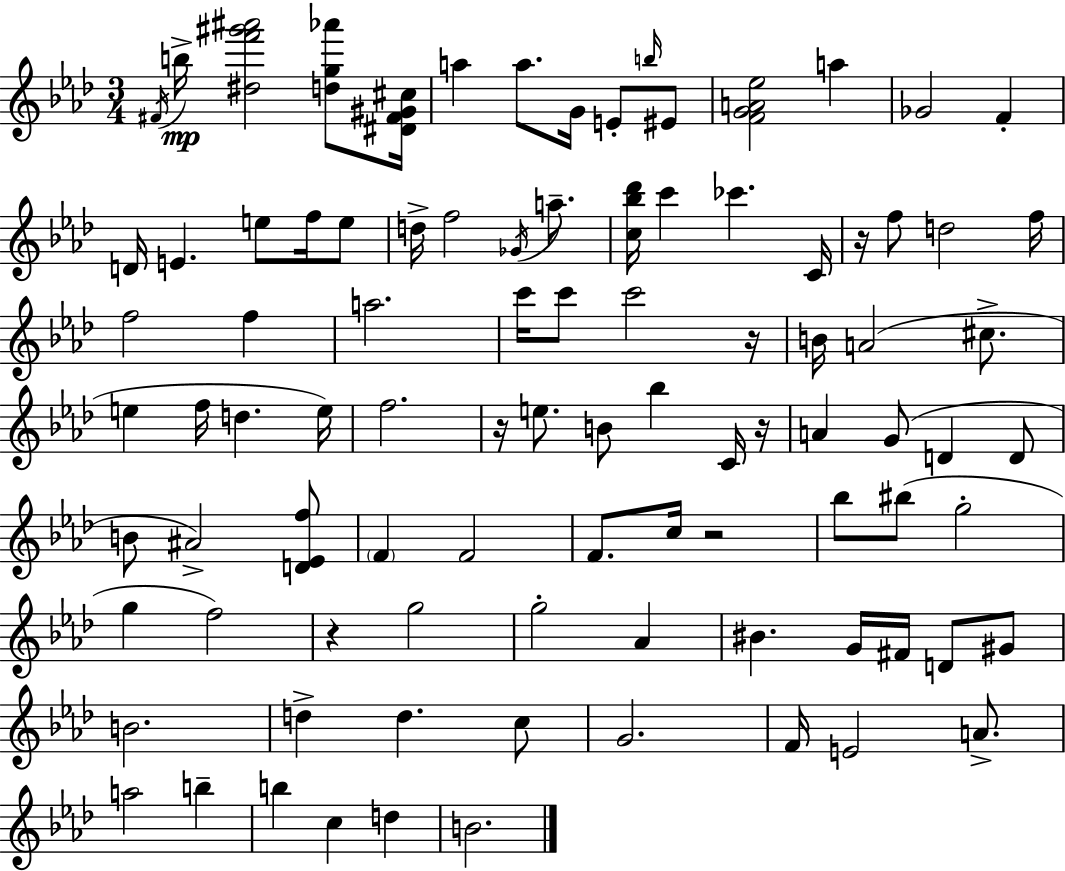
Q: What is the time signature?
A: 3/4